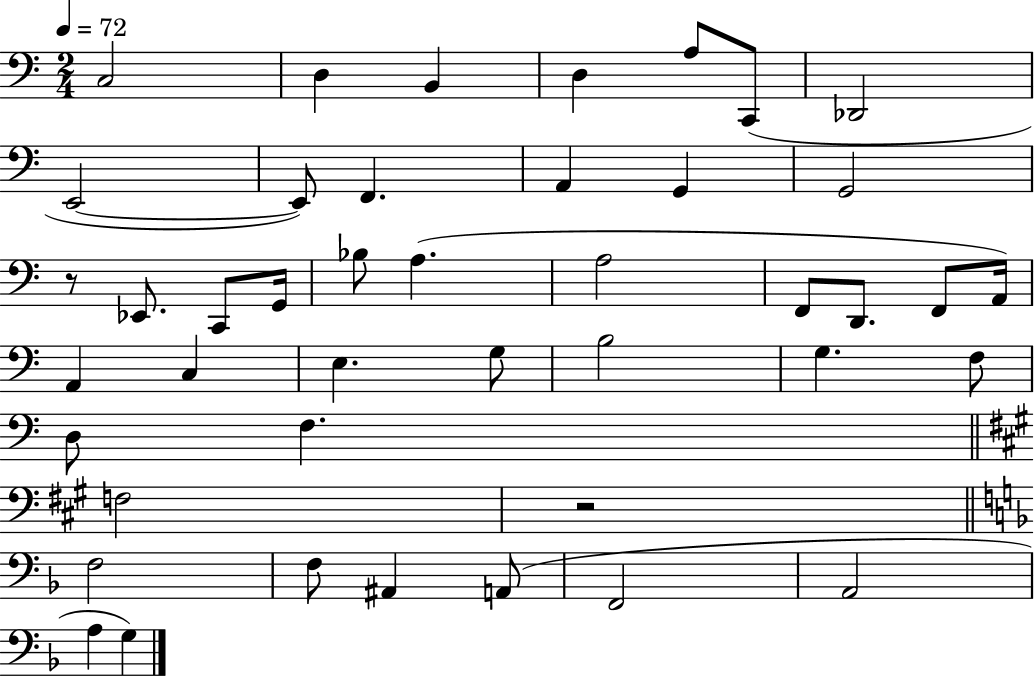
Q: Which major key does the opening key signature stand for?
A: C major